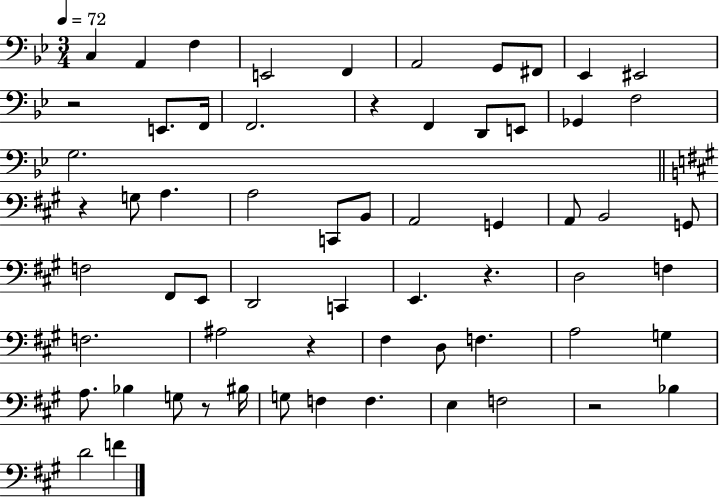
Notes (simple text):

C3/q A2/q F3/q E2/h F2/q A2/h G2/e F#2/e Eb2/q E#2/h R/h E2/e. F2/s F2/h. R/q F2/q D2/e E2/e Gb2/q F3/h G3/h. R/q G3/e A3/q. A3/h C2/e B2/e A2/h G2/q A2/e B2/h G2/e F3/h F#2/e E2/e D2/h C2/q E2/q. R/q. D3/h F3/q F3/h. A#3/h R/q F#3/q D3/e F3/q. A3/h G3/q A3/e. Bb3/q G3/e R/e B#3/s G3/e F3/q F3/q. E3/q F3/h R/h Bb3/q D4/h F4/q